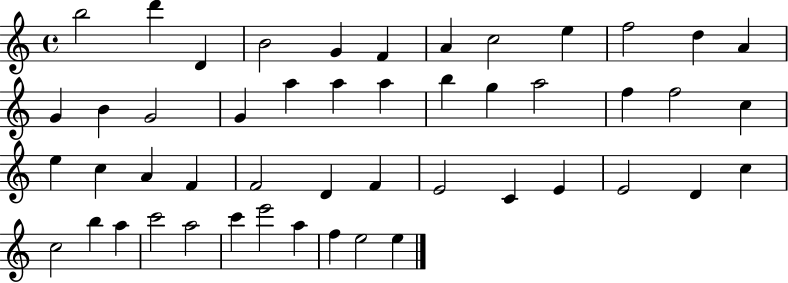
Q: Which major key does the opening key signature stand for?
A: C major